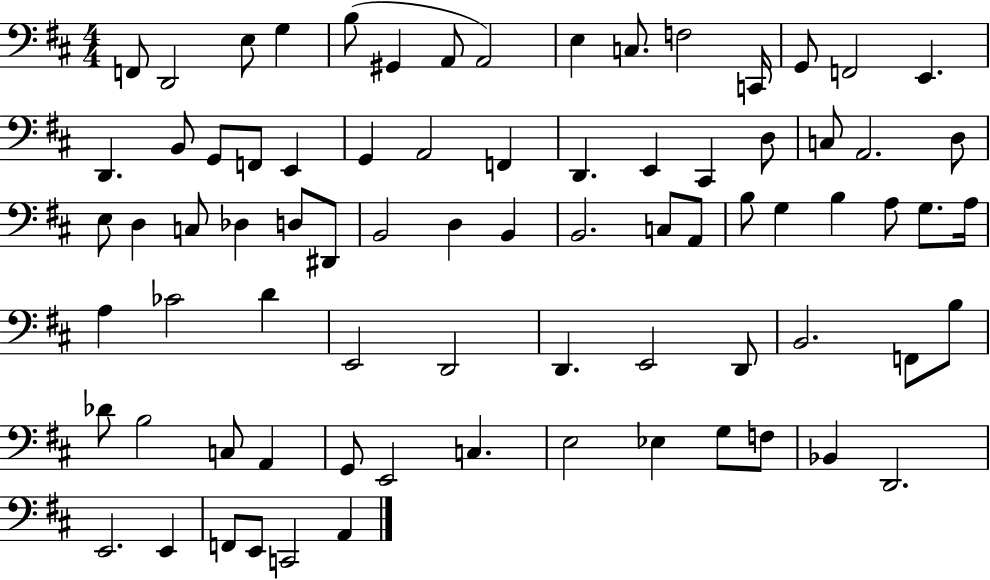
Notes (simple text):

F2/e D2/h E3/e G3/q B3/e G#2/q A2/e A2/h E3/q C3/e. F3/h C2/s G2/e F2/h E2/q. D2/q. B2/e G2/e F2/e E2/q G2/q A2/h F2/q D2/q. E2/q C#2/q D3/e C3/e A2/h. D3/e E3/e D3/q C3/e Db3/q D3/e D#2/e B2/h D3/q B2/q B2/h. C3/e A2/e B3/e G3/q B3/q A3/e G3/e. A3/s A3/q Cb4/h D4/q E2/h D2/h D2/q. E2/h D2/e B2/h. F2/e B3/e Db4/e B3/h C3/e A2/q G2/e E2/h C3/q. E3/h Eb3/q G3/e F3/e Bb2/q D2/h. E2/h. E2/q F2/e E2/e C2/h A2/q